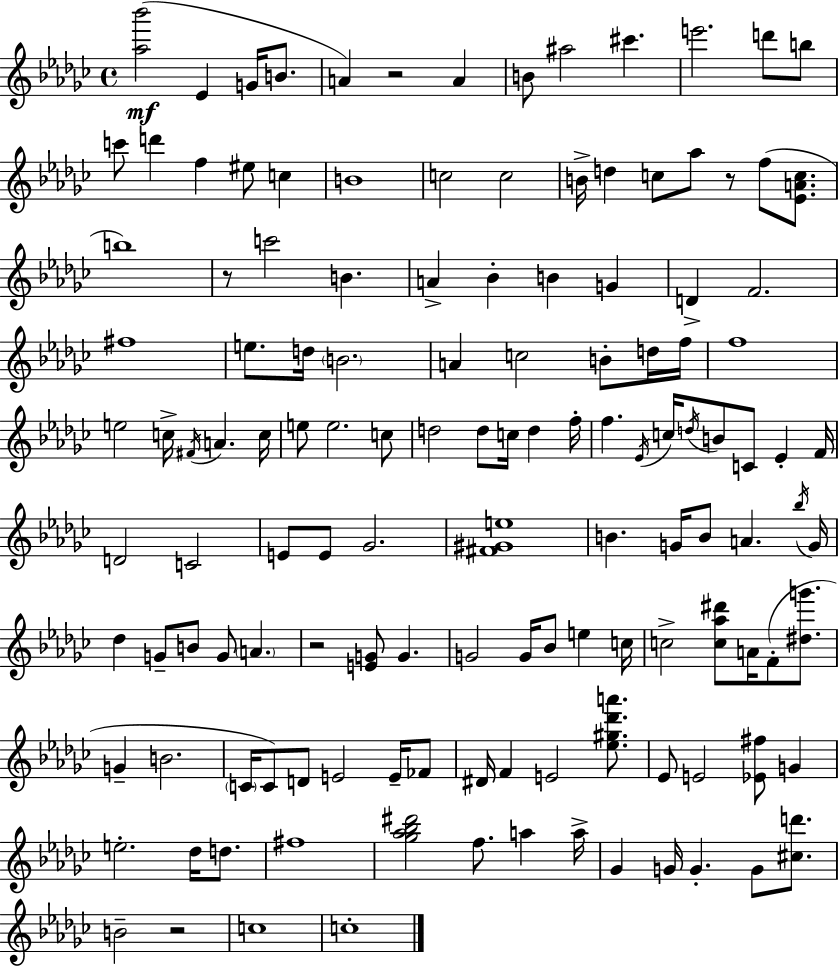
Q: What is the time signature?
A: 4/4